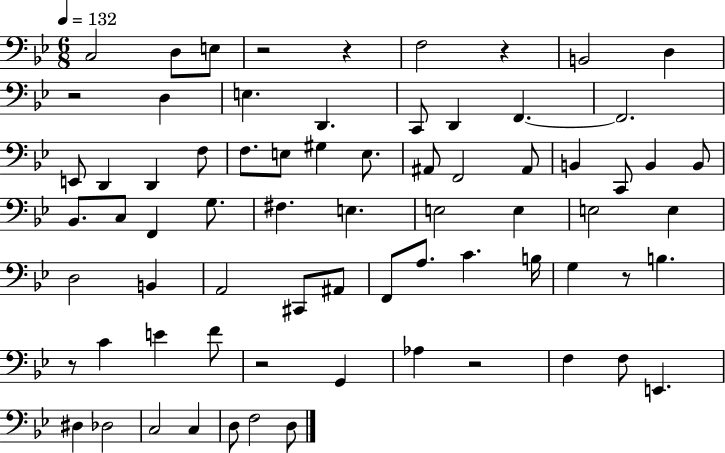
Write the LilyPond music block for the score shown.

{
  \clef bass
  \numericTimeSignature
  \time 6/8
  \key bes \major
  \tempo 4 = 132
  c2 d8 e8 | r2 r4 | f2 r4 | b,2 d4 | \break r2 d4 | e4. d,4. | c,8 d,4 f,4.~ | f,2. | \break e,8 d,4 d,4 f8 | f8. e8 gis4 e8. | ais,8 f,2 ais,8 | b,4 c,8 b,4 b,8 | \break bes,8. c8 f,4 g8. | fis4. e4. | e2 e4 | e2 e4 | \break d2 b,4 | a,2 cis,8 ais,8 | f,8 a8. c'4. b16 | g4 r8 b4. | \break r8 c'4 e'4 f'8 | r2 g,4 | aes4 r2 | f4 f8 e,4. | \break dis4 des2 | c2 c4 | d8 f2 d8 | \bar "|."
}